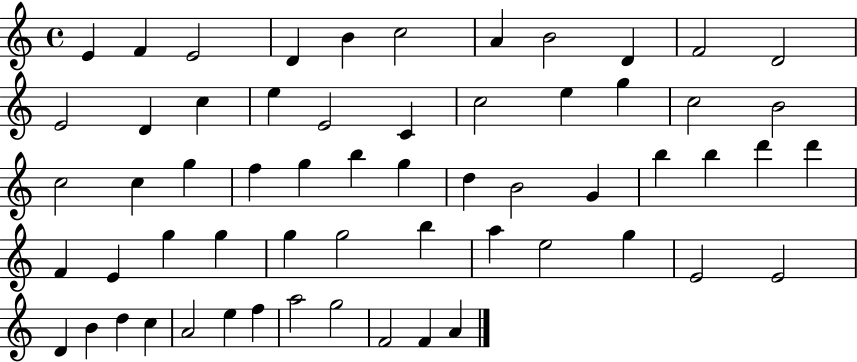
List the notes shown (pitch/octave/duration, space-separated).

E4/q F4/q E4/h D4/q B4/q C5/h A4/q B4/h D4/q F4/h D4/h E4/h D4/q C5/q E5/q E4/h C4/q C5/h E5/q G5/q C5/h B4/h C5/h C5/q G5/q F5/q G5/q B5/q G5/q D5/q B4/h G4/q B5/q B5/q D6/q D6/q F4/q E4/q G5/q G5/q G5/q G5/h B5/q A5/q E5/h G5/q E4/h E4/h D4/q B4/q D5/q C5/q A4/h E5/q F5/q A5/h G5/h F4/h F4/q A4/q